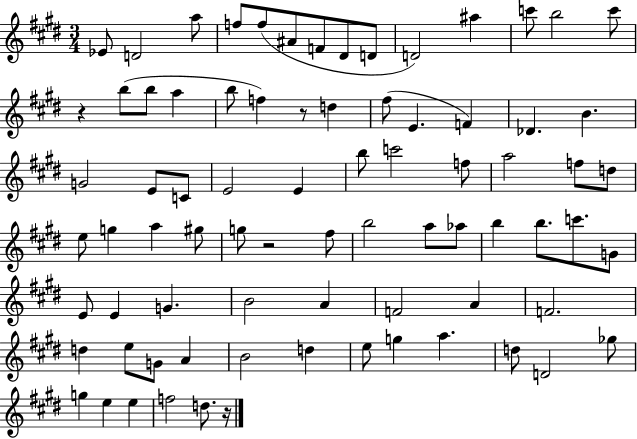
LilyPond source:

{
  \clef treble
  \numericTimeSignature
  \time 3/4
  \key e \major
  ees'8 d'2 a''8 | f''8 f''8( ais'8 f'8 dis'8 d'8 | d'2) ais''4 | c'''8 b''2 c'''8 | \break r4 b''8( b''8 a''4 | b''8 f''4) r8 d''4 | fis''8( e'4. f'4) | des'4. b'4. | \break g'2 e'8 c'8 | e'2 e'4 | b''8 c'''2 f''8 | a''2 f''8 d''8 | \break e''8 g''4 a''4 gis''8 | g''8 r2 fis''8 | b''2 a''8 aes''8 | b''4 b''8. c'''8. g'8 | \break e'8 e'4 g'4. | b'2 a'4 | f'2 a'4 | f'2. | \break d''4 e''8 g'8 a'4 | b'2 d''4 | e''8 g''4 a''4. | d''8 d'2 ges''8 | \break g''4 e''4 e''4 | f''2 d''8. r16 | \bar "|."
}